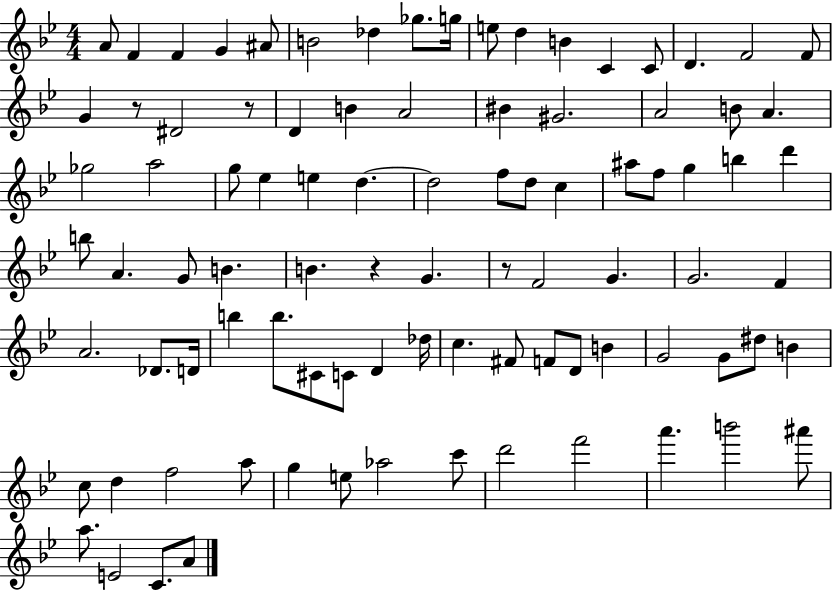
{
  \clef treble
  \numericTimeSignature
  \time 4/4
  \key bes \major
  a'8 f'4 f'4 g'4 ais'8 | b'2 des''4 ges''8. g''16 | e''8 d''4 b'4 c'4 c'8 | d'4. f'2 f'8 | \break g'4 r8 dis'2 r8 | d'4 b'4 a'2 | bis'4 gis'2. | a'2 b'8 a'4. | \break ges''2 a''2 | g''8 ees''4 e''4 d''4.~ | d''2 f''8 d''8 c''4 | ais''8 f''8 g''4 b''4 d'''4 | \break b''8 a'4. g'8 b'4. | b'4. r4 g'4. | r8 f'2 g'4. | g'2. f'4 | \break a'2. des'8. d'16 | b''4 b''8. cis'8 c'8 d'4 des''16 | c''4. fis'8 f'8 d'8 b'4 | g'2 g'8 dis''8 b'4 | \break c''8 d''4 f''2 a''8 | g''4 e''8 aes''2 c'''8 | d'''2 f'''2 | a'''4. b'''2 ais'''8 | \break a''8. e'2 c'8. a'8 | \bar "|."
}